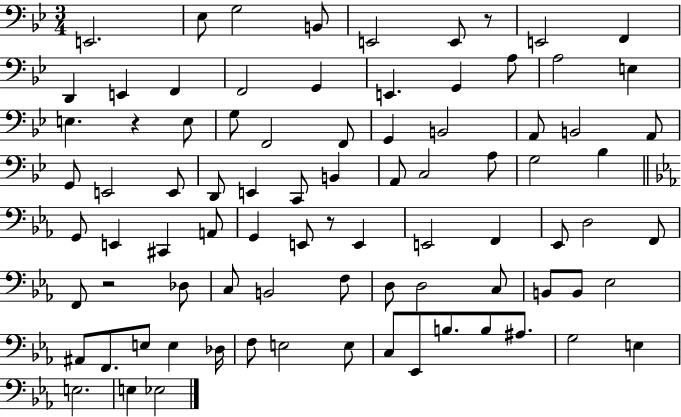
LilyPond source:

{
  \clef bass
  \numericTimeSignature
  \time 3/4
  \key bes \major
  e,2. | ees8 g2 b,8 | e,2 e,8 r8 | e,2 f,4 | \break d,4 e,4 f,4 | f,2 g,4 | e,4. g,4 a8 | a2 e4 | \break e4. r4 e8 | g8 f,2 f,8 | g,4 b,2 | a,8 b,2 a,8 | \break g,8 e,2 e,8 | d,8 e,4 c,8 b,4 | a,8 c2 a8 | g2 bes4 | \break \bar "||" \break \key c \minor g,8 e,4 cis,4 a,8 | g,4 e,8 r8 e,4 | e,2 f,4 | ees,8 d2 f,8 | \break f,8 r2 des8 | c8 b,2 f8 | d8 d2 c8 | b,8 b,8 ees2 | \break ais,8 f,8. e8 e4 des16 | f8 e2 e8 | c8 ees,8 b8. b8 ais8. | g2 e4 | \break e2. | e4 ees2 | \bar "|."
}